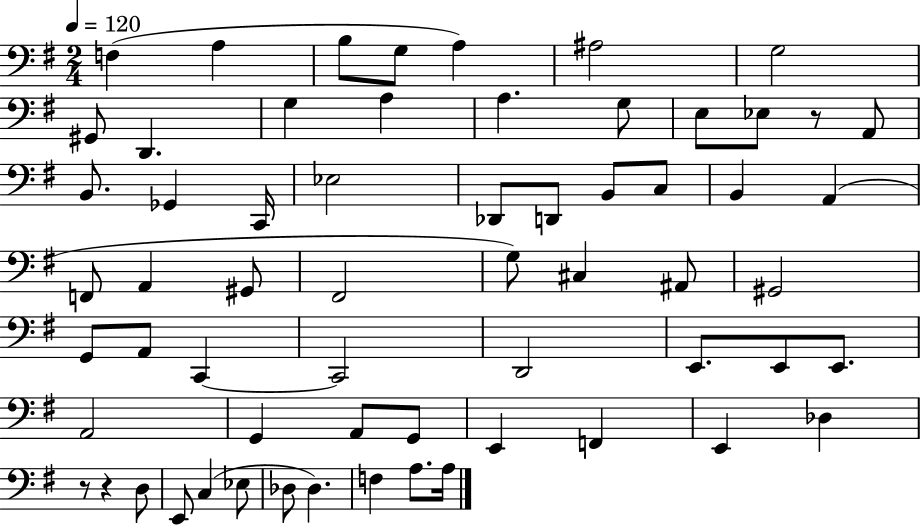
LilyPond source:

{
  \clef bass
  \numericTimeSignature
  \time 2/4
  \key g \major
  \tempo 4 = 120
  f4( a4 | b8 g8 a4) | ais2 | g2 | \break gis,8 d,4. | g4 a4 | a4. g8 | e8 ees8 r8 a,8 | \break b,8. ges,4 c,16 | ees2 | des,8 d,8 b,8 c8 | b,4 a,4( | \break f,8 a,4 gis,8 | fis,2 | g8) cis4 ais,8 | gis,2 | \break g,8 a,8 c,4~ | c,2 | d,2 | e,8. e,8 e,8. | \break a,2 | g,4 a,8 g,8 | e,4 f,4 | e,4 des4 | \break r8 r4 d8 | e,8 c4( ees8 | des8 des4.) | f4 a8. a16 | \break \bar "|."
}